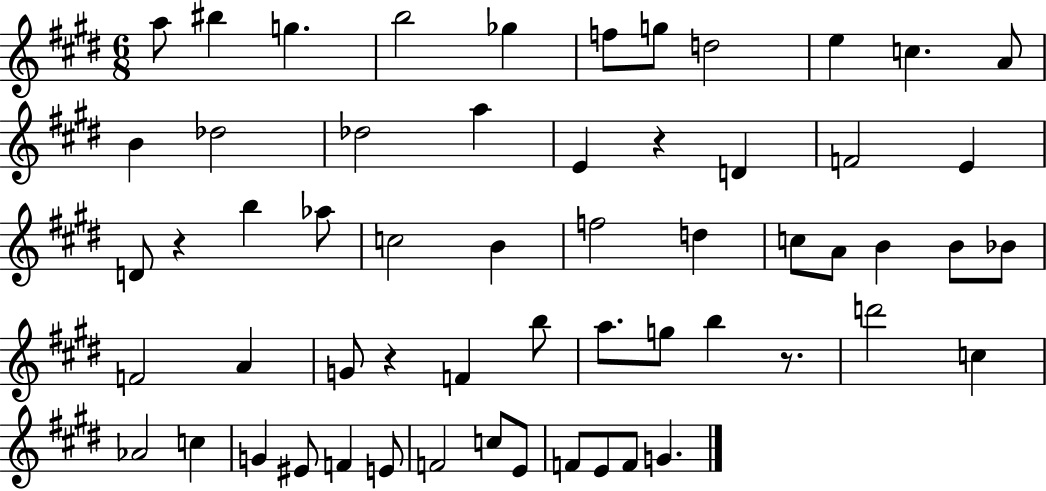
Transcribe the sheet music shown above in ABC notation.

X:1
T:
M:6/8
L:1/8
K:E
a ^b2 =g3 | b4 _g2 | =f =g =d4 | e2 =c3 A |
B2 _d4 | _d4 a2 | E2 z2 =D2 | =F4 E2 |
=D z2 b2 _a | =c4 B2 | =f4 =d2 | =c A B2 B _B |
=F4 A2 | =G z2 =F2 b | a3/2 =g b2 z3/2 | =d'4 =c2 |
_A4 =c2 | =G2 ^E =F2 =E | =F4 =c E | =F E =F =G3 |]